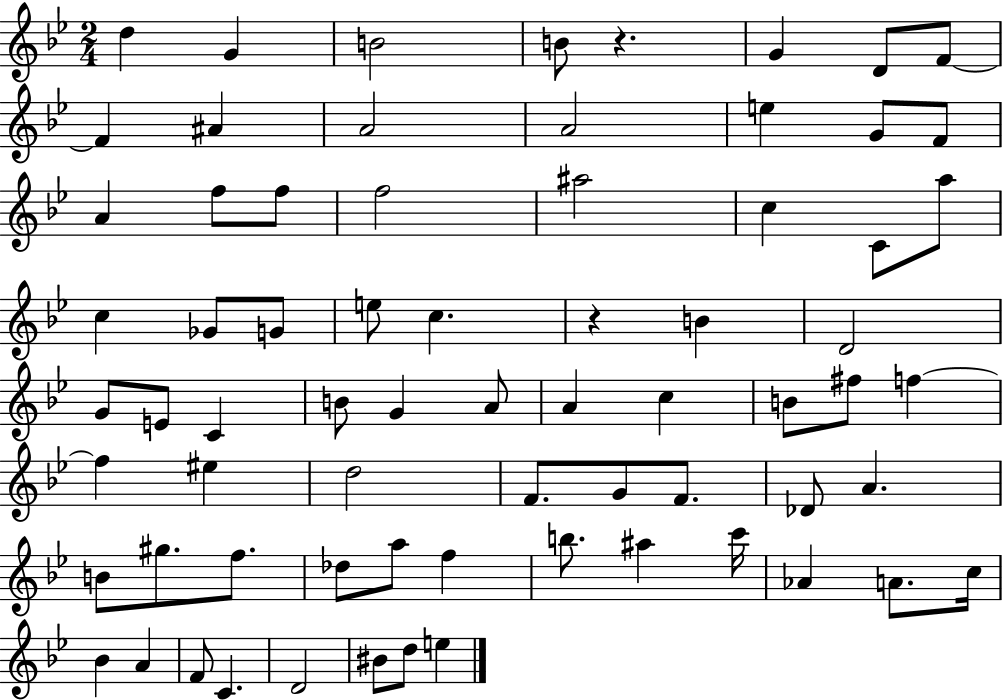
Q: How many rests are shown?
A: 2